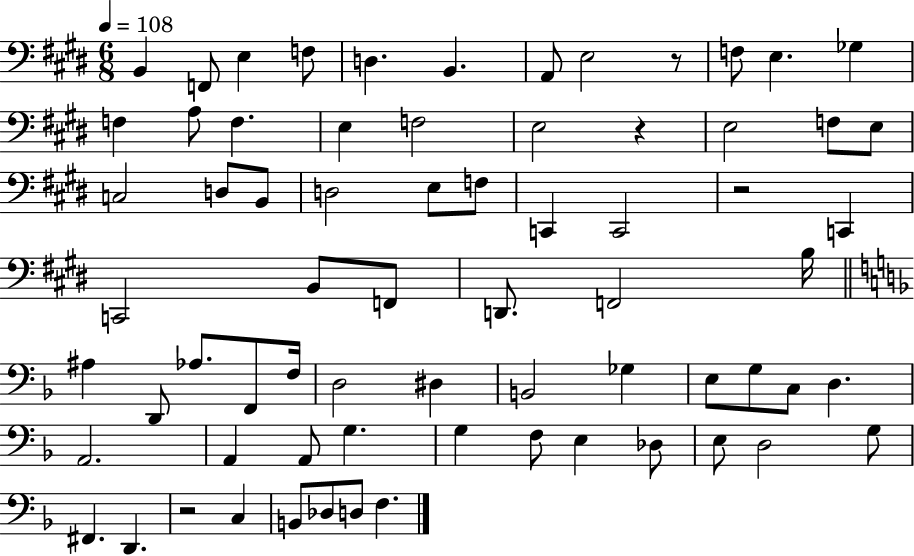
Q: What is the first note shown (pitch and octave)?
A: B2